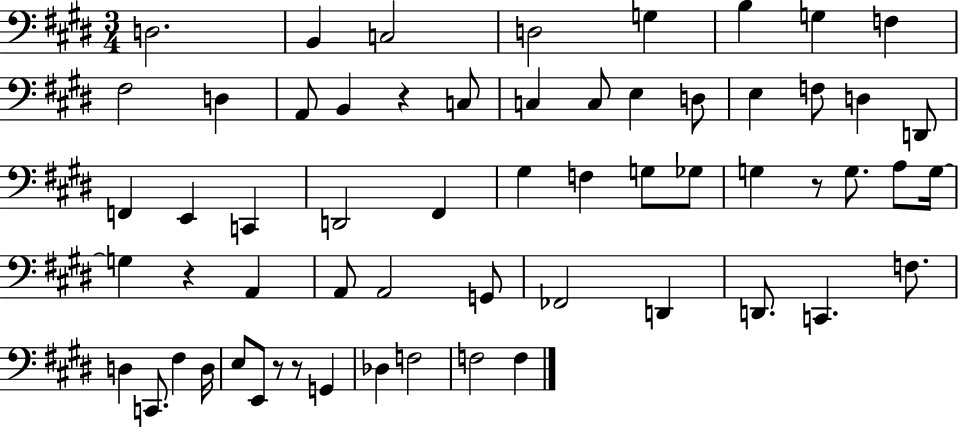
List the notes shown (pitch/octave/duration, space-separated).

D3/h. B2/q C3/h D3/h G3/q B3/q G3/q F3/q F#3/h D3/q A2/e B2/q R/q C3/e C3/q C3/e E3/q D3/e E3/q F3/e D3/q D2/e F2/q E2/q C2/q D2/h F#2/q G#3/q F3/q G3/e Gb3/e G3/q R/e G3/e. A3/e G3/s G3/q R/q A2/q A2/e A2/h G2/e Fb2/h D2/q D2/e. C2/q. F3/e. D3/q C2/e. F#3/q D3/s E3/e E2/e R/e R/e G2/q Db3/q F3/h F3/h F3/q